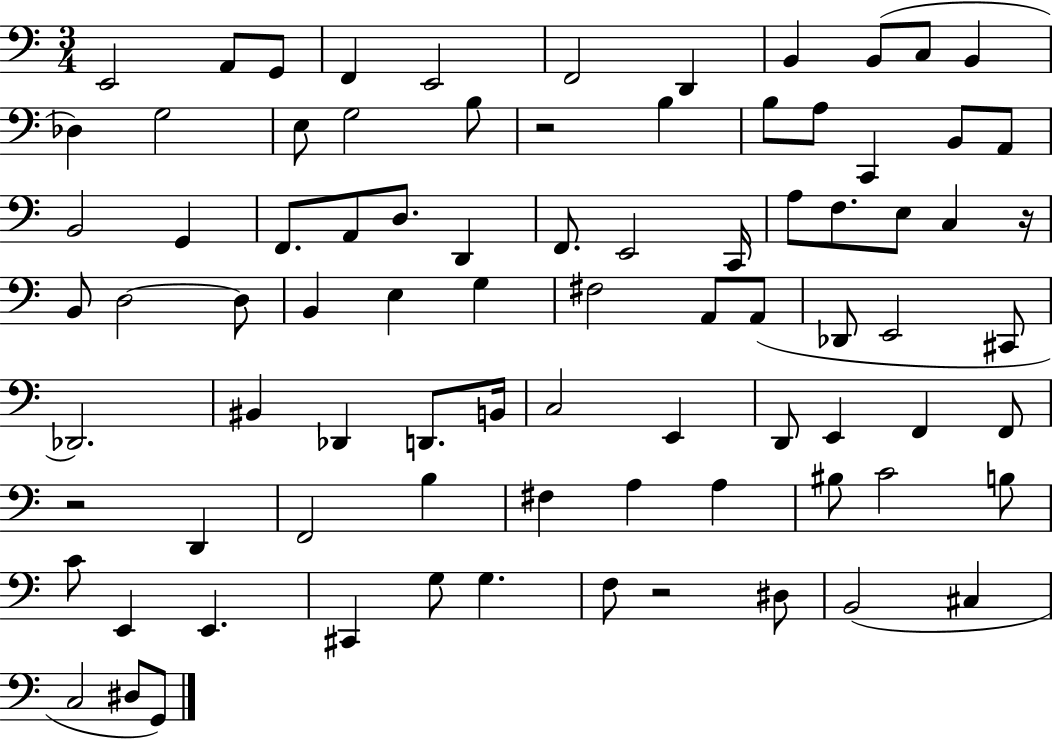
X:1
T:
M:3/4
L:1/8
K:C clef=bass
E,,4 A,, G,, | F,,2 E,,4 | F,,4 D,,2 | B,,2 (B,, C, B,,2 |
_D,2) G,4 | E, G,4 B, | z4 B,2 | B, A, C,,2 B,, A,, |
B,,4 G,,2 | F,,3/2 A,, D,3/2 D,,2 | F,,3/2 E,,4 C,,/2 | A, F,3/2 E, C,2 z/2 |
B,, D,4- D, | B,,2 E,2 G,2 | ^F,4 A,, (A,, | _D,, E,,4 ^C,, |
_D,,6) | ^B,,2 _D,,2 =D,,3/2 =B,,/2 | C,4 E,,2 | D,, E,,2 F,,2 F,, |
z4 D,,2 | F,,4 B,2 | ^F,2 A,2 A,2 | ^B, C4 =B, |
C E,,2 E,,3 | ^C,,2 G, G,3 | F, z4 ^D, | (B,,4 ^C,2 |
C,4 ^D, G,,) |]